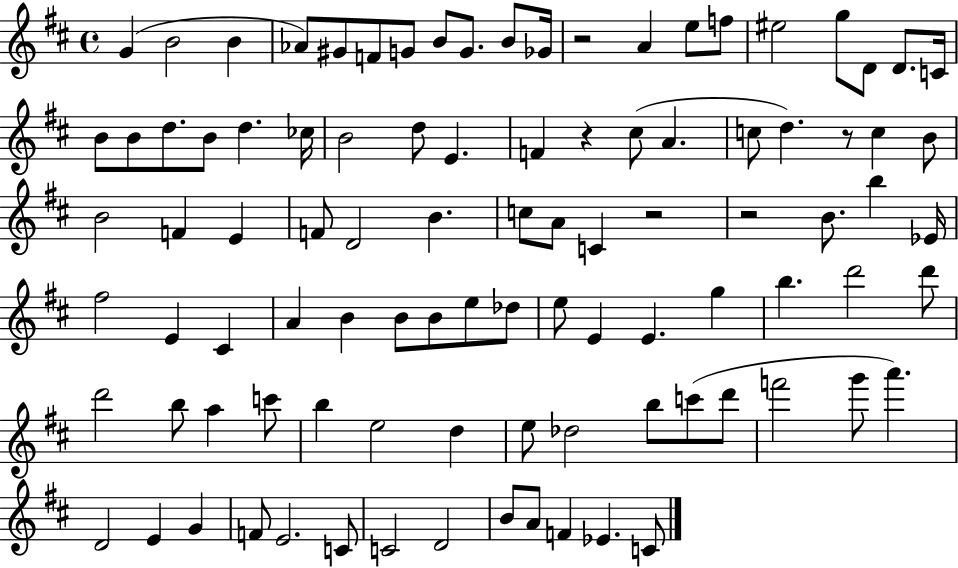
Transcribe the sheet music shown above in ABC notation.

X:1
T:
M:C
L:1/8
K:D
(G2 B4 B2 | _A) ^G =F =G B =G3/2 B _G/2 | z4 A2 e =f | ^e4 g D D3/2 =C/2 |
B B d3/2 B d3 _c/2 | B4 d E3 | =F2 z2 (c A3 | =c d3) z =c2 B |
B4 =F2 E2 | =F D4 B3 | =c A =C2 z4 | z4 B3/2 b2 _E/2 |
f4 E2 C2 | A2 B2 B B e _d | e E2 E3 g2 | b3 d'4 d' |
d'4 b a2 =c' | b2 e4 d2 | e _d4 b (=c' =d' | =f'4 g' a'3) |
D4 E2 G2 | =F E6 =C | =C4 D4 | B A =F2 _E3 =C |]